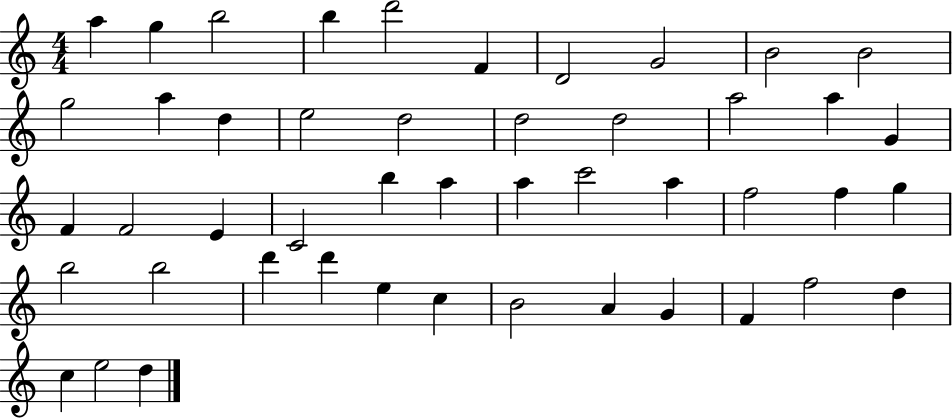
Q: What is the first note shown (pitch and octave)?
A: A5